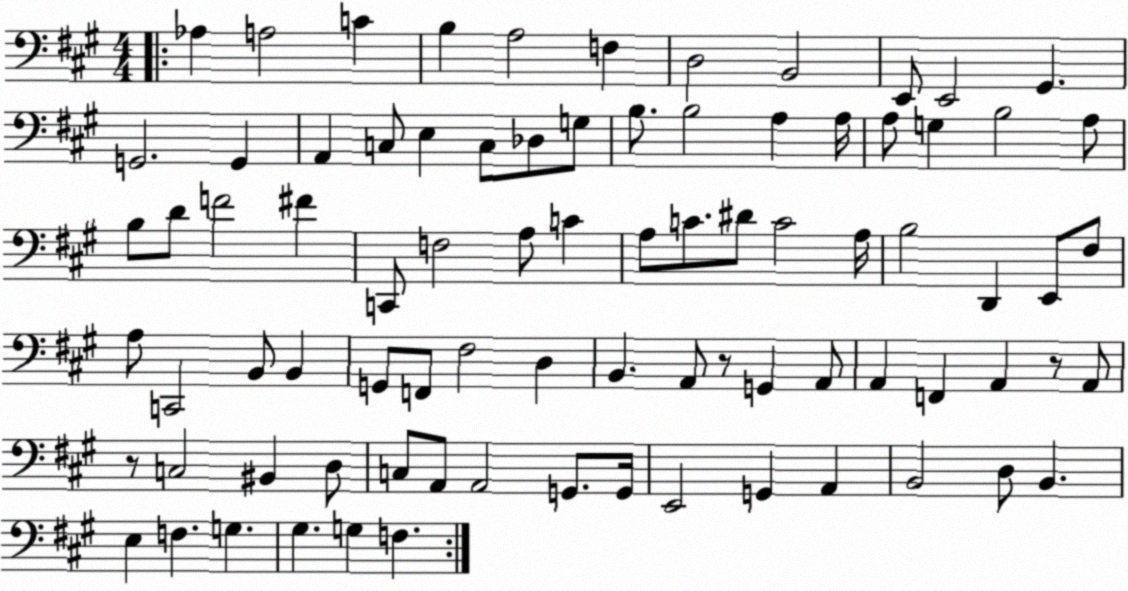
X:1
T:
M:4/4
L:1/8
K:A clef=bass
|: _A,2 =A,4 =C2 | B,2 A,4 =F,2 | D,4 B,,4 | E,, E,,4 G,,3 |
=G,,6 =G,,2 | A,,2 =C, E,2 =C, _D, =G, | B,3/2 B,4 A,2 A,/2 | A, =G,2 B,4 A, |
B, D =F4 ^F2 | =C,, =F,4 A, =C2 | A, =C3/2 ^D =C4 A,/2 | B,4 D,,2 E,, F, |
A, =C,,4 B,, B,,2 | =G,, =F,, ^F,4 D,2 | B,,3 A,, z =G,,2 A,, | A,,2 =F,,2 A,,2 z A,, |
z =C,4 ^B,,2 D, | =C, A,, A,,4 =G,,3/2 =G,,/2 | E,,4 =G,,2 A,,2 | B,,4 D, B,,3 |
E,2 =F,3 =G,3 | G,3 =G,2 =F,3 :|